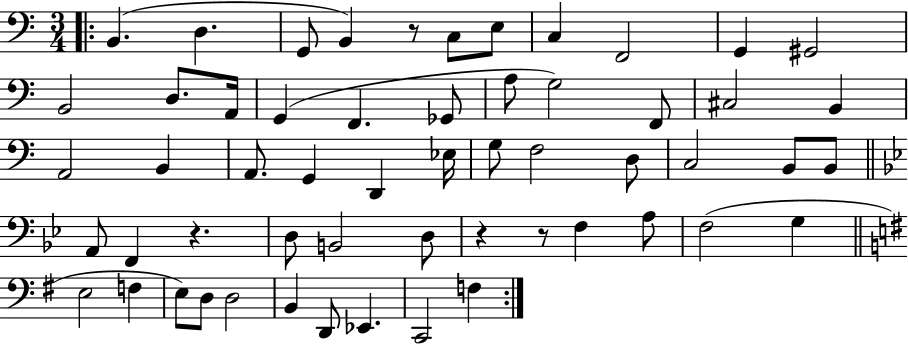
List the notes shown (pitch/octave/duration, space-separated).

B2/q. D3/q. G2/e B2/q R/e C3/e E3/e C3/q F2/h G2/q G#2/h B2/h D3/e. A2/s G2/q F2/q. Gb2/e A3/e G3/h F2/e C#3/h B2/q A2/h B2/q A2/e. G2/q D2/q Eb3/s G3/e F3/h D3/e C3/h B2/e B2/e A2/e F2/q R/q. D3/e B2/h D3/e R/q R/e F3/q A3/e F3/h G3/q E3/h F3/q E3/e D3/e D3/h B2/q D2/e Eb2/q. C2/h F3/q